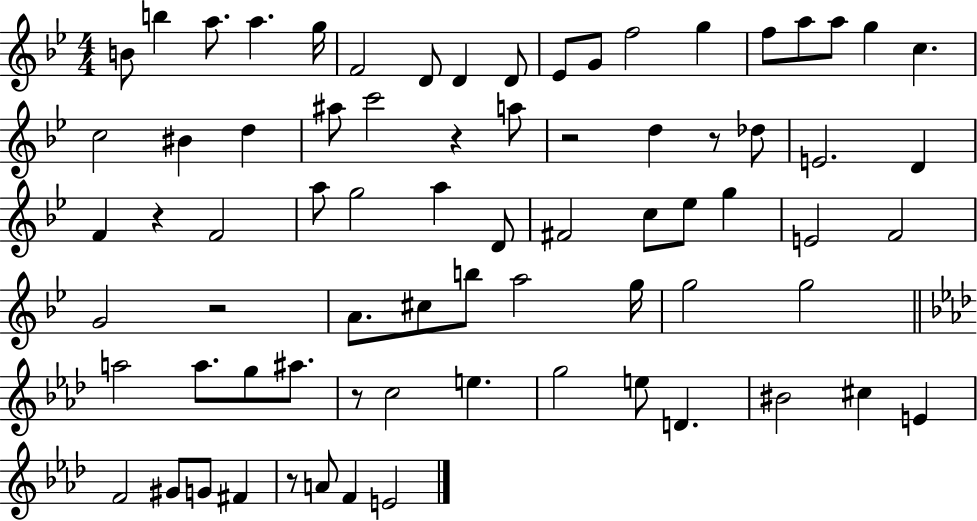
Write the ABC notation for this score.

X:1
T:
M:4/4
L:1/8
K:Bb
=B =b2 a3/2 a3 g/2 | F4 D D2 D | E G f4 g2 | f a a g2 c3 |
c4 ^B2 d2 | ^a c'4 z2 =a | z4 d2 z _d | =E6 D2 |
F2 z2 F4 | a g4 a2 D | ^F4 c e g2 | =E4 F4 |
G4 z4 | A3/2 ^c =b a4 g/2 | g4 g4 ||
K:Ab
=a4 =a3/2 g ^a3/2 | z c4 =e3 | g4 =e =D3 | ^B4 ^c2 =E2 |
F4 ^G =G ^F2 | z =A F2 =E4 |]